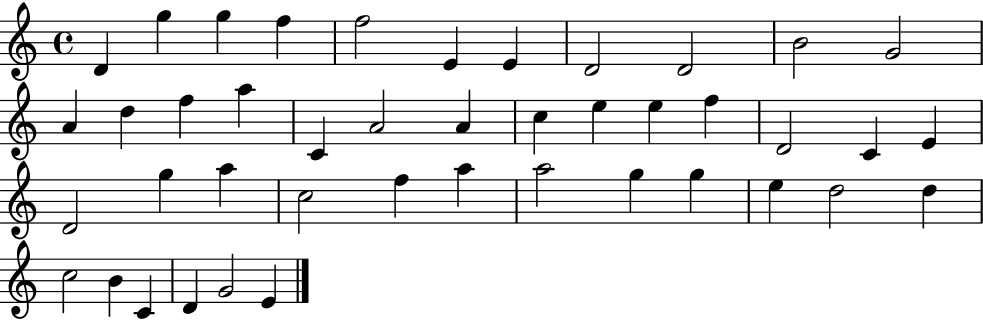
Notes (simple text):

D4/q G5/q G5/q F5/q F5/h E4/q E4/q D4/h D4/h B4/h G4/h A4/q D5/q F5/q A5/q C4/q A4/h A4/q C5/q E5/q E5/q F5/q D4/h C4/q E4/q D4/h G5/q A5/q C5/h F5/q A5/q A5/h G5/q G5/q E5/q D5/h D5/q C5/h B4/q C4/q D4/q G4/h E4/q